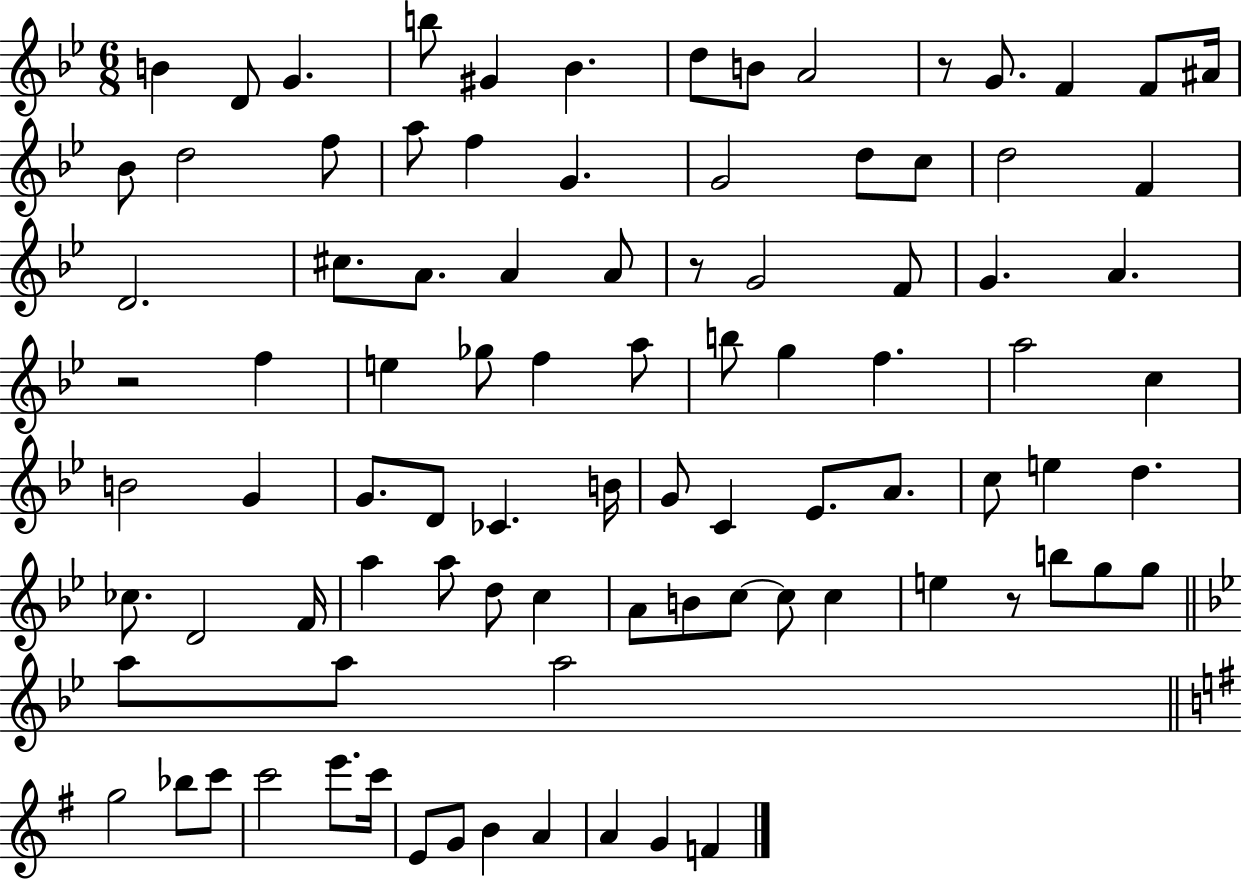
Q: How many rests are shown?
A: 4